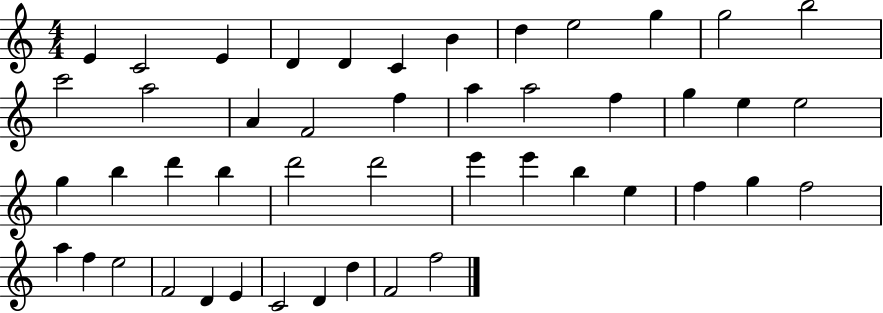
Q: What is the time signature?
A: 4/4